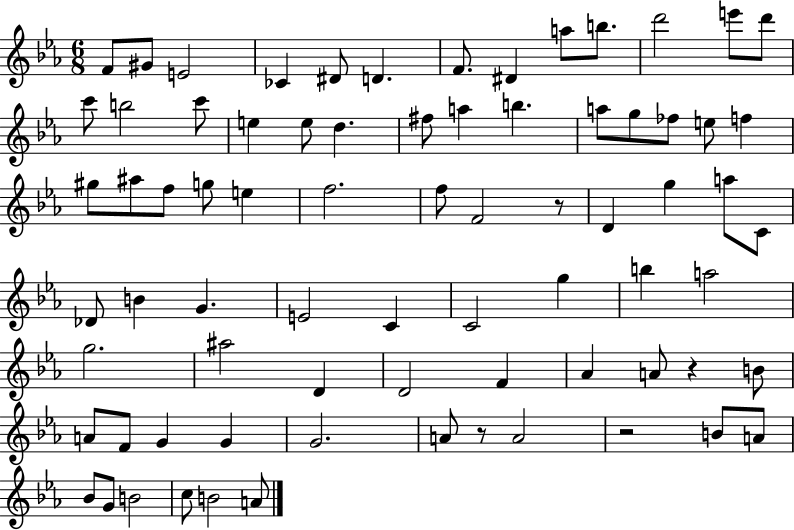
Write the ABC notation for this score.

X:1
T:
M:6/8
L:1/8
K:Eb
F ^G =E4 | _C2 ^D =D3 | F3/2 ^D2 =a =b3/2 | d'4 =e' d' |
c' =b4 c' | =e2 =e d3 | ^f =a2 =b3 | =a g _f =e =f2 |
^g ^a f =g =e2 | f6 | f F4 z | D2 g2 =a C |
_D =B2 G3 | =E4 C2 | C4 g2 | =b2 =a4 |
g6 | ^a4 D2 | D4 F2 | A2 =A z2 =B |
=A F G2 G2 | G6 | =A z =A4 | z4 =B =A |
B G =B4 | c =B4 =A |]